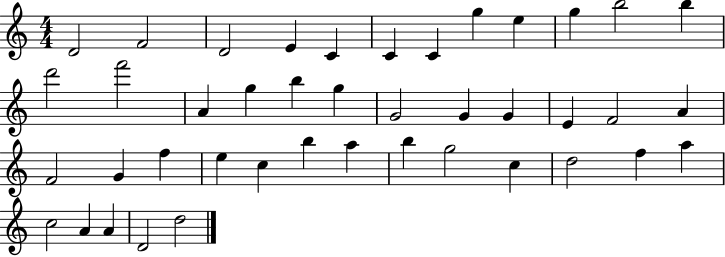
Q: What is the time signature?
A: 4/4